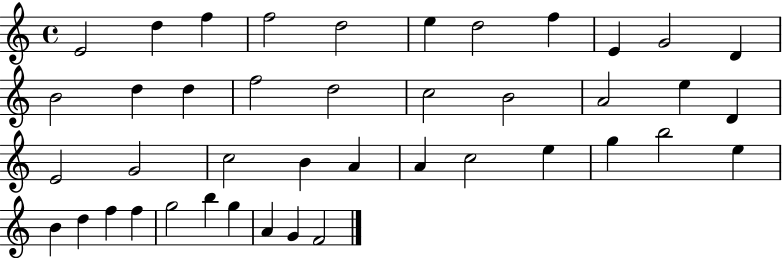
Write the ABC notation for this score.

X:1
T:
M:C
L:1/8
K:C
E4 d2 f2 | f4 d4 | e2 d4 f2 | E2 G4 D2 |
B4 d2 d2 | f4 d4 | c4 B4 | A4 e2 D2 |
E4 G4 | c4 B2 A2 | A2 c4 e2 | g2 b4 e2 |
B2 d2 f2 f2 | g4 b2 g2 | A2 G2 F4 |]